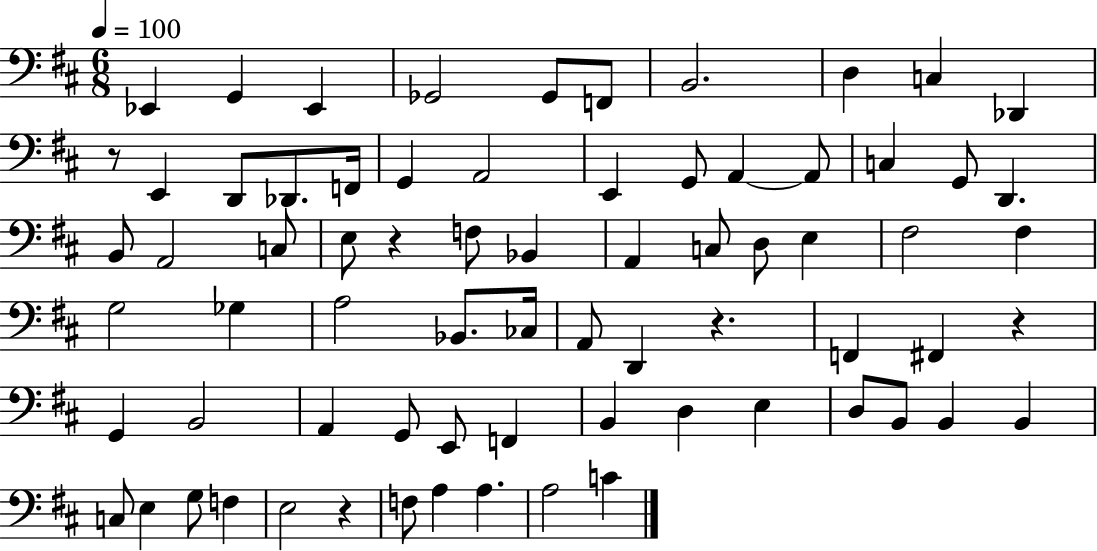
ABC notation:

X:1
T:
M:6/8
L:1/8
Q:1/4=100
K:D clef=bass
_E,,2 G,,2 _E,,2 | _G,,4 _G,, =F,, | B,,6 | D,2 =C,2 _D,,2 |
z E,,2 D,, _D,,3/2 =F,,/2 | G,,2 A,,4 | E,,2 G,, A,,2- A,, | =C,2 G,, D,,3 |
B,, A,,4 =C, | E, z2 =F, _B,,2 | A,,2 =C, D, E,2 | F,4 F,2 |
G,4 _G,2 | A,4 _B,,3/2 _C,/2 | A,, D,,2 z3 | =F,,2 ^F,,2 z2 |
G,,2 B,,4 | A,,2 G,, E,, =F,,2 | B,,2 D,2 E,2 | D, B,, B,,2 B,,2 |
=C, E,2 G, =F,2 | E,4 z2 | =F, A,2 A,3 | A,4 =C2 |]